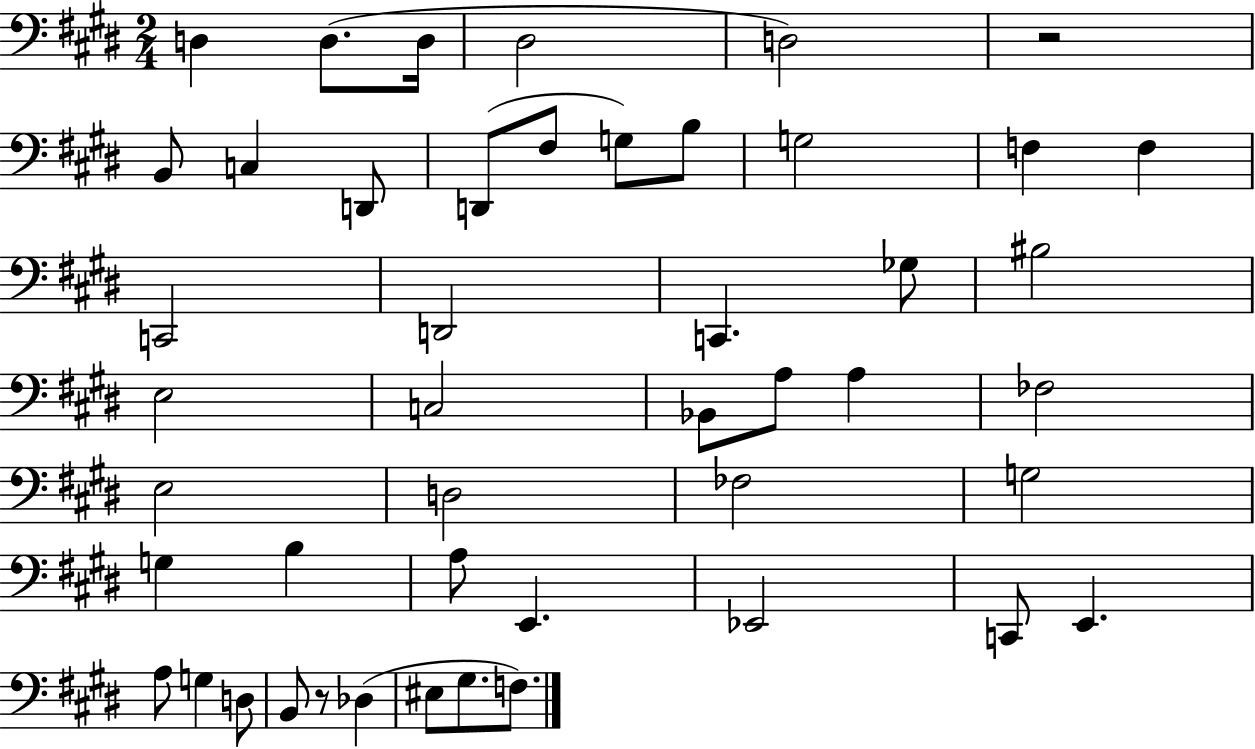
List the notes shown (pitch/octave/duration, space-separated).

D3/q D3/e. D3/s D#3/h D3/h R/h B2/e C3/q D2/e D2/e F#3/e G3/e B3/e G3/h F3/q F3/q C2/h D2/h C2/q. Gb3/e B#3/h E3/h C3/h Bb2/e A3/e A3/q Fb3/h E3/h D3/h Fb3/h G3/h G3/q B3/q A3/e E2/q. Eb2/h C2/e E2/q. A3/e G3/q D3/e B2/e R/e Db3/q E#3/e G#3/e. F3/e.